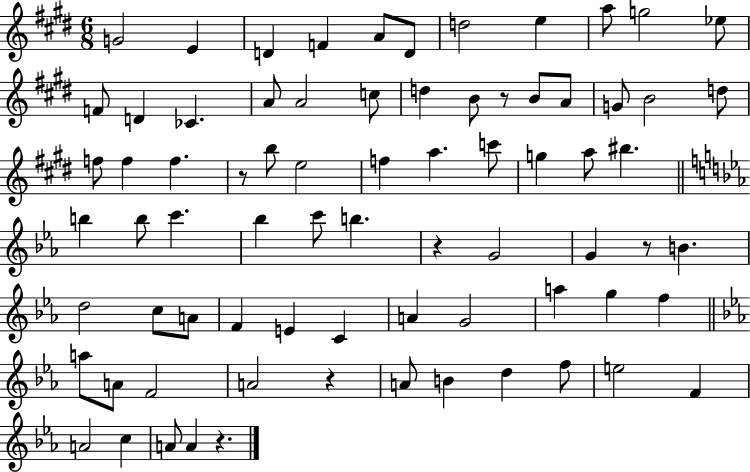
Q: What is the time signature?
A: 6/8